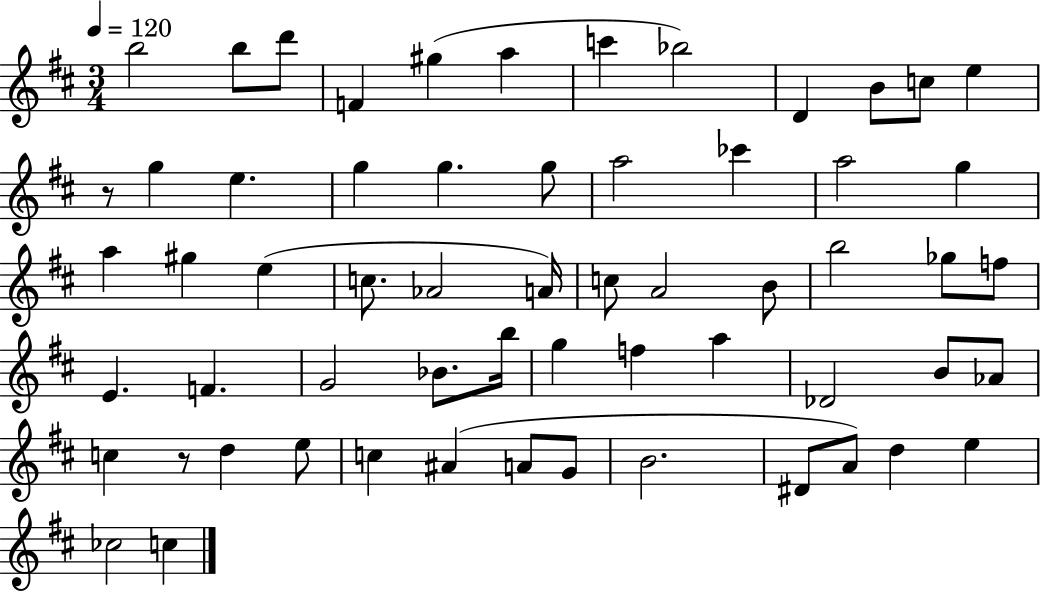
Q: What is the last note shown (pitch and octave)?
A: C5